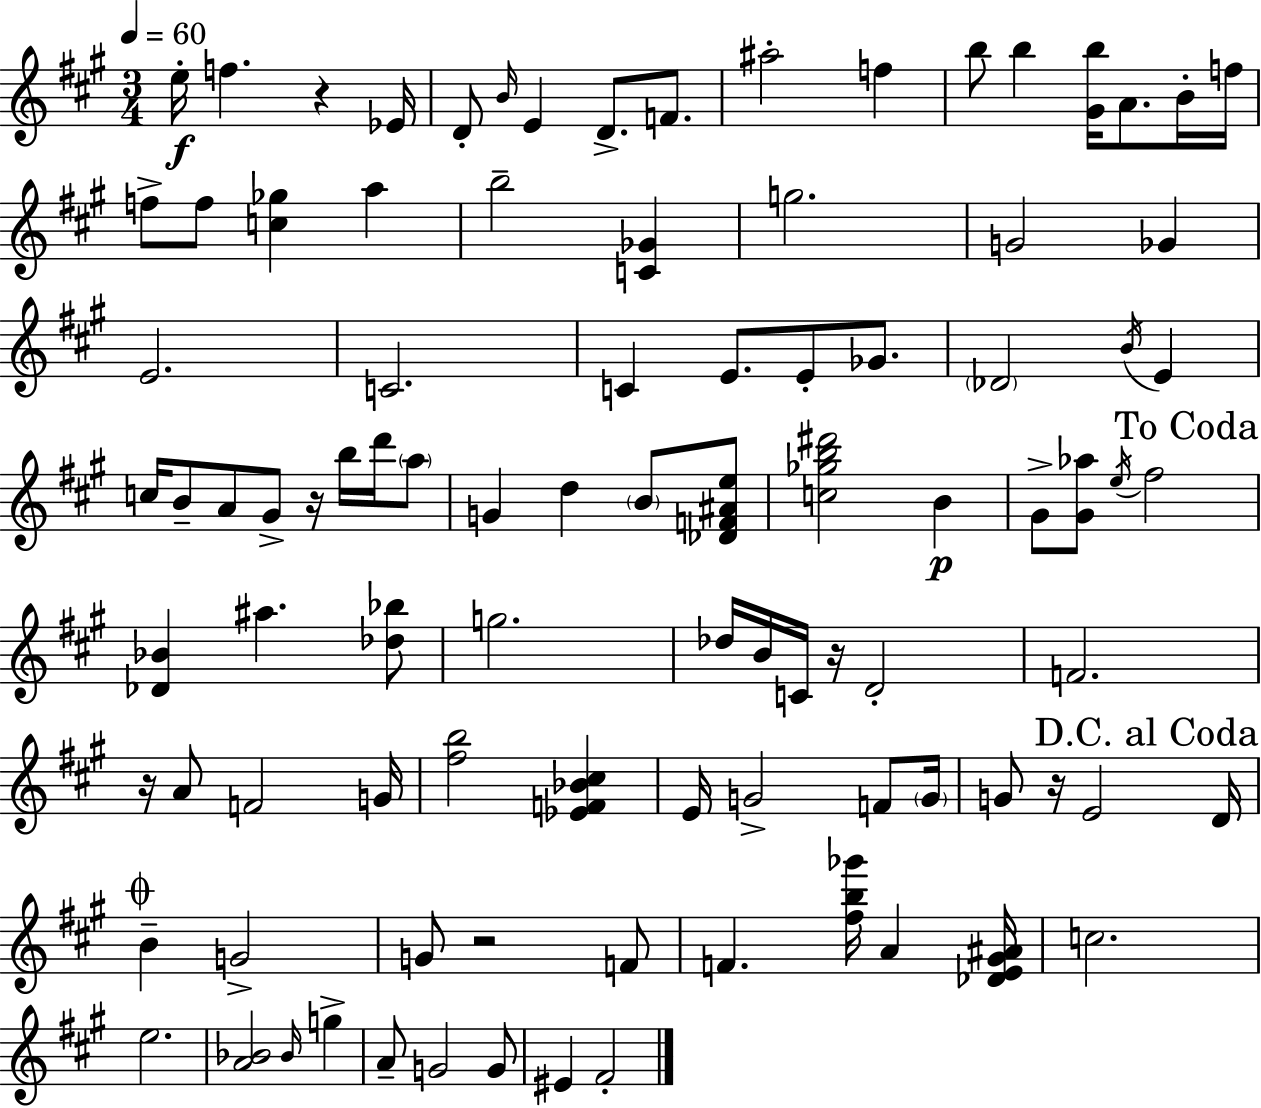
E5/s F5/q. R/q Eb4/s D4/e {B4/s} E4/q D4/e. F4/e. A#5/h F5/q B5/e B5/q [G#4,B5]/s A4/e. B4/s F5/s F5/e F5/e [C5,Gb5]/q A5/q B5/h [C4,Gb4]/q G5/h. G4/h Gb4/q E4/h. C4/h. C4/q E4/e. E4/e Gb4/e. Db4/h {B4/s} E4/q C5/s B4/e A4/e G#4/e R/s B5/s D6/s A5/e G4/q D5/q B4/e [Db4,F4,A#4,E5]/e [C5,Gb5,B5,D#6]/h B4/q G#4/e [G#4,Ab5]/e {E5/s} F#5/h [Db4,Bb4]/q A#5/q. [Db5,Bb5]/e G5/h. Db5/s B4/s C4/s R/s D4/h F4/h. R/s A4/e F4/h G4/s [F#5,B5]/h [Eb4,F4,Bb4,C#5]/q E4/s G4/h F4/e G4/s G4/e R/s E4/h D4/s B4/q G4/h G4/e R/h F4/e F4/q. [F#5,B5,Gb6]/s A4/q [Db4,E4,G#4,A#4]/s C5/h. E5/h. [A4,Bb4]/h {Bb4/s} G5/q A4/e G4/h G4/e E#4/q F#4/h